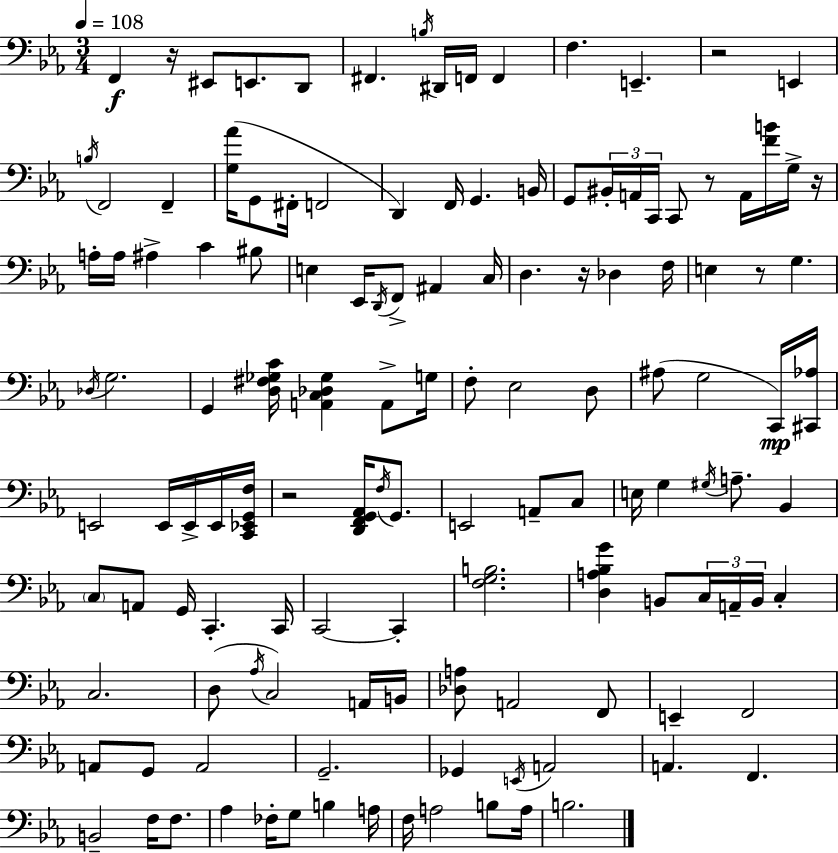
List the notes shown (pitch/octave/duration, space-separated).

F2/q R/s E#2/e E2/e. D2/e F#2/q. {B3/s} D#2/s F2/s F2/q F3/q. E2/q. R/h E2/q {B3/s} F2/h F2/q [G3,Ab4]/s G2/e F#2/s F2/h D2/q F2/s G2/q. B2/s G2/e 3(B#2/s A2/s C2/s) C2/e R/e A2/s [F4,B4]/s G3/s R/s A3/s A3/s A#3/q C4/q B#3/e E3/q Eb2/s {D2/s} F2/e A#2/q C3/s D3/q. R/s Db3/q F3/s E3/q R/e G3/q. {Db3/s} G3/h. G2/q [D3,F#3,Gb3,C4]/s [A2,C3,Db3,Gb3]/q A2/e G3/s F3/e Eb3/h D3/e A#3/e G3/h C2/s [C#2,Ab3]/s E2/h E2/s E2/s E2/s [C2,Eb2,G2,F3]/s R/h [D2,F2,G2,Ab2]/s {F3/s} G2/e. E2/h A2/e C3/e E3/s G3/q {G#3/s} A3/e. Bb2/q C3/e A2/e G2/s C2/q. C2/s C2/h C2/q [F3,G3,B3]/h. [D3,A3,Bb3,G4]/q B2/e 3(C3/s A2/s B2/s) C3/q C3/h. D3/e {Ab3/s} C3/h A2/s B2/s [Db3,A3]/e A2/h F2/e E2/q F2/h A2/e G2/e A2/h G2/h. Gb2/q {E2/s} A2/h A2/q. F2/q. B2/h F3/s F3/e. Ab3/q Fb3/s G3/e B3/q A3/s F3/s A3/h B3/e A3/s B3/h.